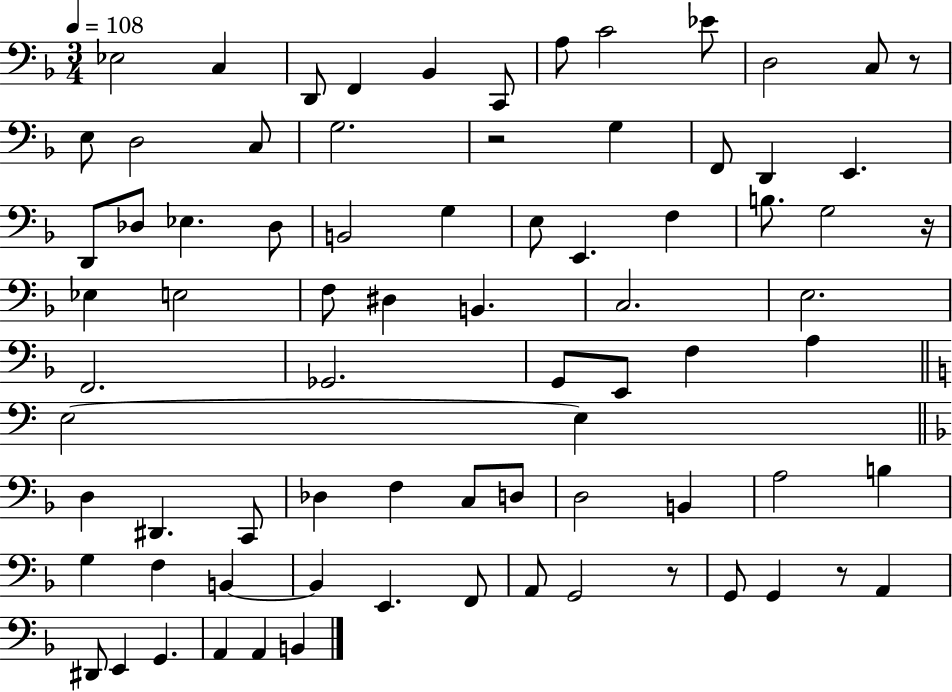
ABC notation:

X:1
T:
M:3/4
L:1/8
Q:1/4=108
K:F clef=bass
_E,4 C,2 | D,, F,,2 B,,2 C,, | A, C4 _E | D,4 C, z |
E, D,4 C, | G,6 | z4 G,2 | F,, D,,2 E,,3 |
D,, _D, _E,3 _D, | =B,,4 G,2 | E, E,,3 F,2 | =B,3/2 G,4 z/2 |
_E,2 =E,4 | F, ^D,2 =B,,3 | C,6 | E,6 |
F,,6 | _G,,6 | G,, E,, F,2 A,2 ||
K:Am clef=bass
E,4- E,2 ||
K:F clef=bass
D,2 ^D,,3 C,, | _D,2 F,2 C, =D, | D,4 =B,,2 | A,4 =B,2 |
G,2 F,2 =B,,2- | =B,,2 E,,3 F,, | A,, G,,4 z | G,, G,,2 z A,,2 |
^D,, E,,2 G,,3 | A,,2 A,,2 =B,,2 |]